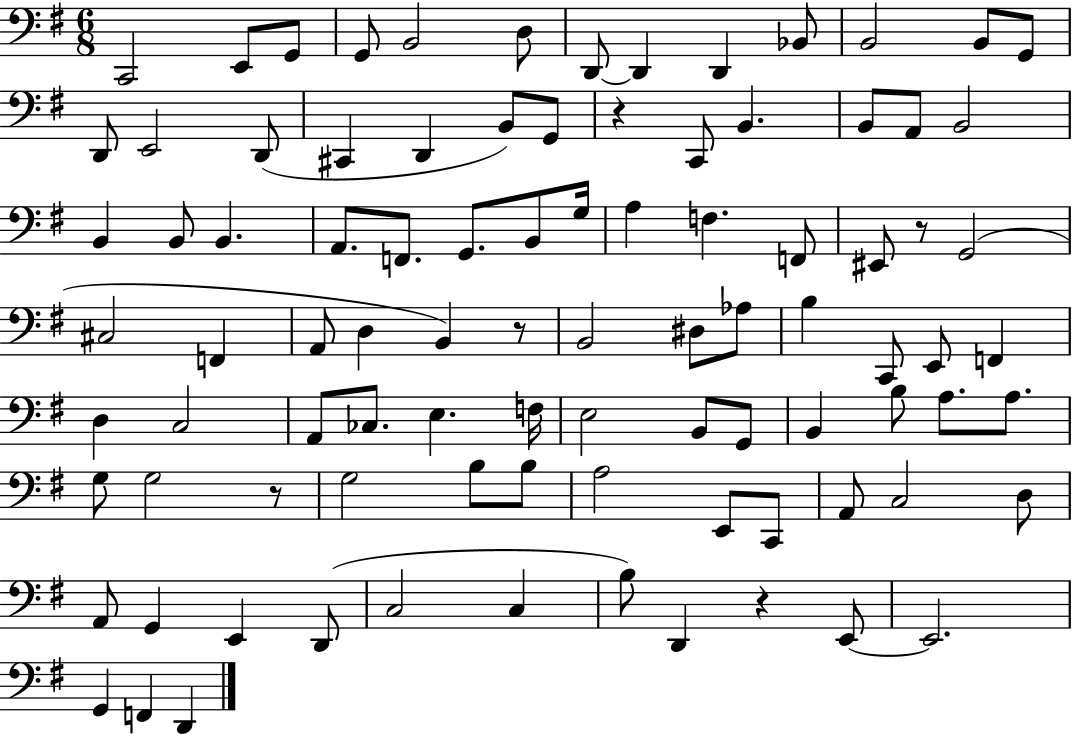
{
  \clef bass
  \numericTimeSignature
  \time 6/8
  \key g \major
  c,2 e,8 g,8 | g,8 b,2 d8 | d,8~ d,4 d,4 bes,8 | b,2 b,8 g,8 | \break d,8 e,2 d,8( | cis,4 d,4 b,8) g,8 | r4 c,8 b,4. | b,8 a,8 b,2 | \break b,4 b,8 b,4. | a,8. f,8. g,8. b,8 g16 | a4 f4. f,8 | eis,8 r8 g,2( | \break cis2 f,4 | a,8 d4 b,4) r8 | b,2 dis8 aes8 | b4 c,8 e,8 f,4 | \break d4 c2 | a,8 ces8. e4. f16 | e2 b,8 g,8 | b,4 b8 a8. a8. | \break g8 g2 r8 | g2 b8 b8 | a2 e,8 c,8 | a,8 c2 d8 | \break a,8 g,4 e,4 d,8( | c2 c4 | b8) d,4 r4 e,8~ | e,2. | \break g,4 f,4 d,4 | \bar "|."
}